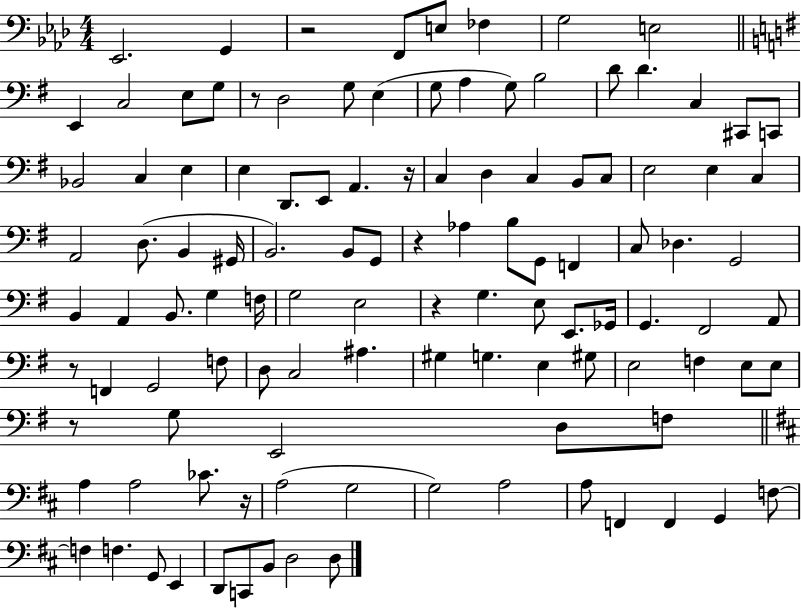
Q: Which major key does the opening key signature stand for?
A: Ab major